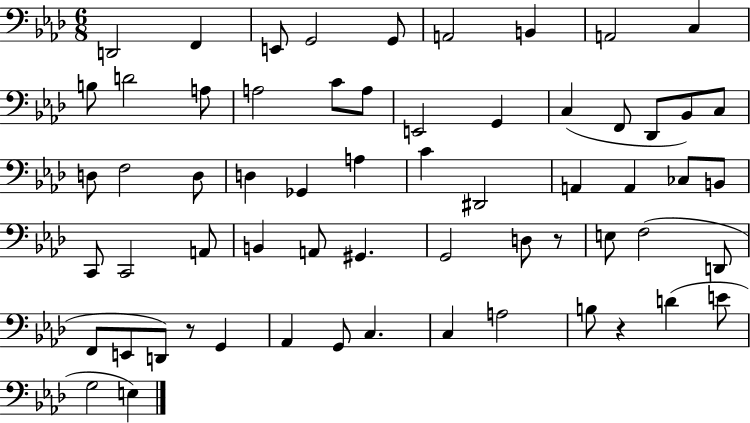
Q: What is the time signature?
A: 6/8